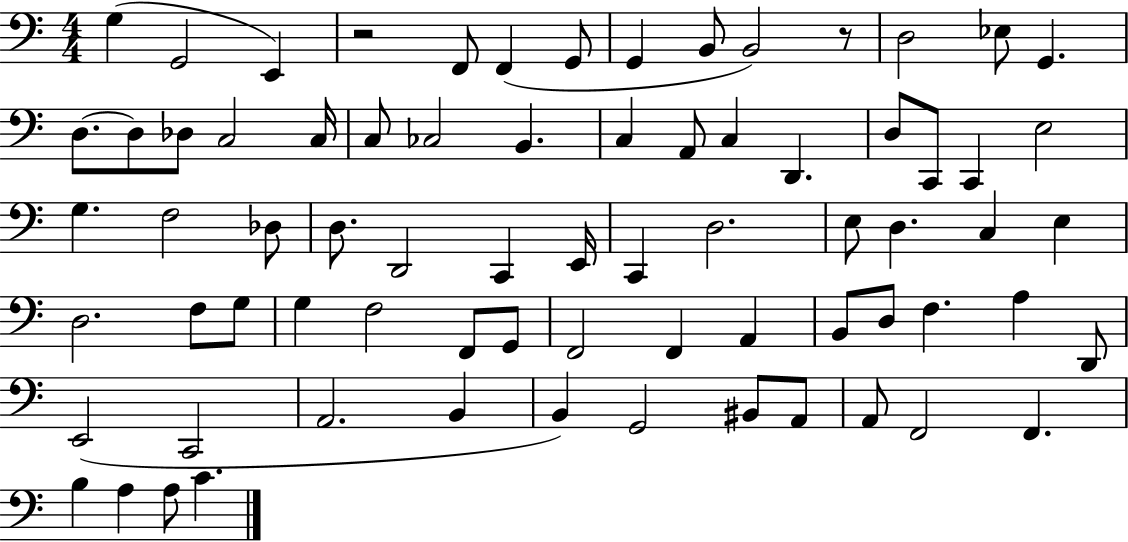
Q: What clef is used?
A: bass